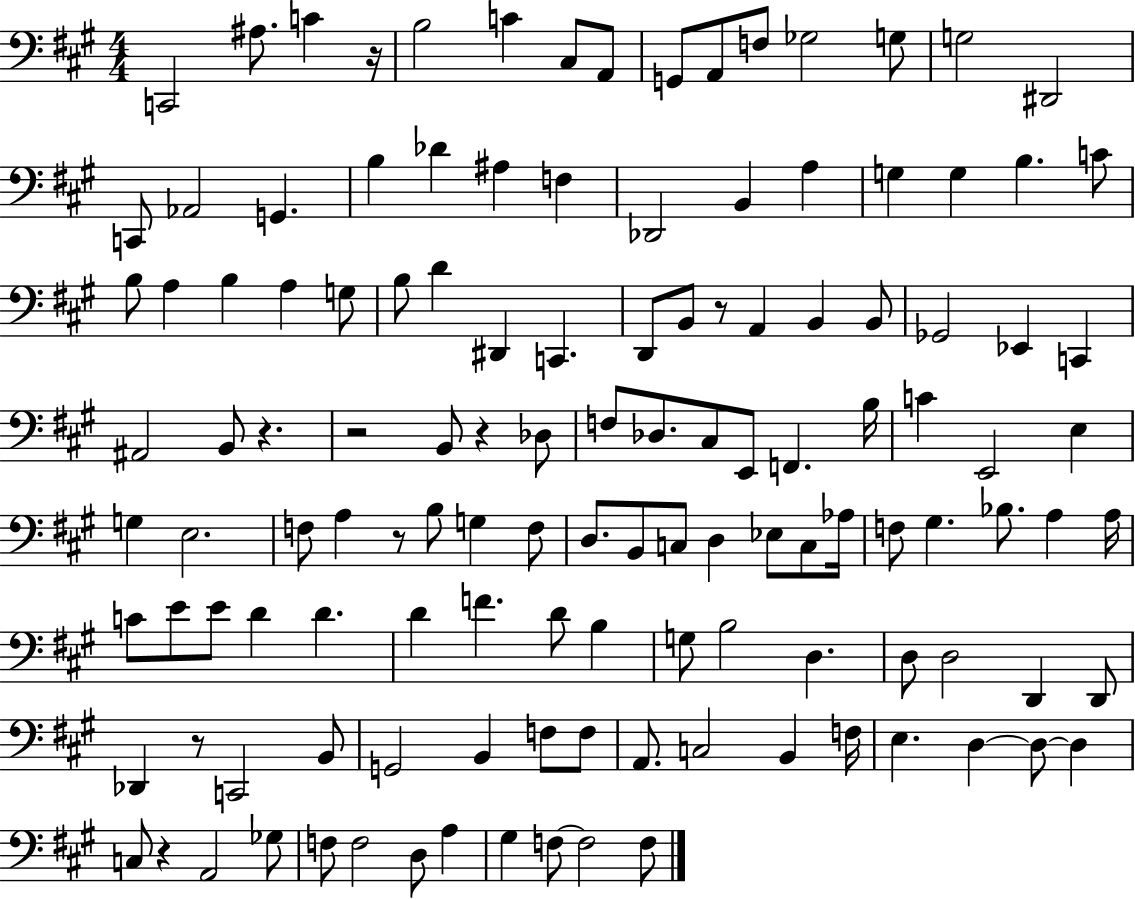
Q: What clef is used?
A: bass